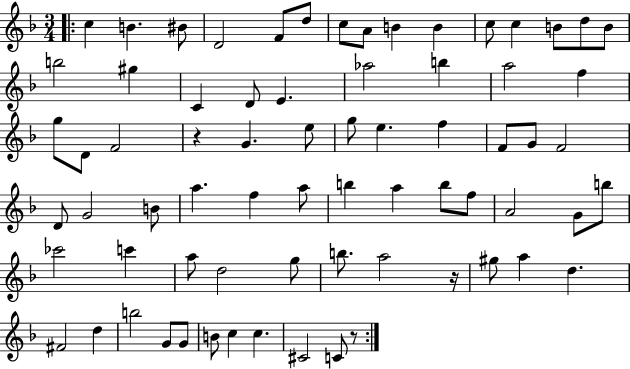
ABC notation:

X:1
T:
M:3/4
L:1/8
K:F
|: c2 =B3 ^B | D4 F d | c A =B2 =B2 | c c2 =B d =B |
=b4 ^g2 | C2 D E3 | _a4 =b2 | a4 f2 |
g D F4 | z2 G3 e | g e3 f2 | F G F4 |
D G4 =B | a3 f2 a | =b2 a2 =b f | A4 G =b |
_c'4 =c'2 | a d4 g | =b3/2 a4 z/2 | ^g a2 d3 |
^F4 d2 | =b4 G G | =B c2 c3 | ^C4 =C z :|